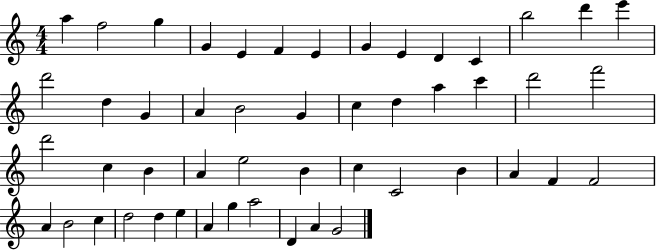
X:1
T:
M:4/4
L:1/8
K:C
a2 f4 g2 | G2 E2 F2 E2 | G2 E2 D2 C2 | b4 d'2 e'2 |
d'4 d2 G2 | A2 B4 G2 | c2 d2 a2 c'2 | d'4 f'4 |
d'4 c2 B2 | A2 e4 B2 | c2 C4 B2 | A2 F2 F4 |
A2 B4 c2 | d4 d2 e2 | A2 g2 a4 | D2 A2 G4 |]